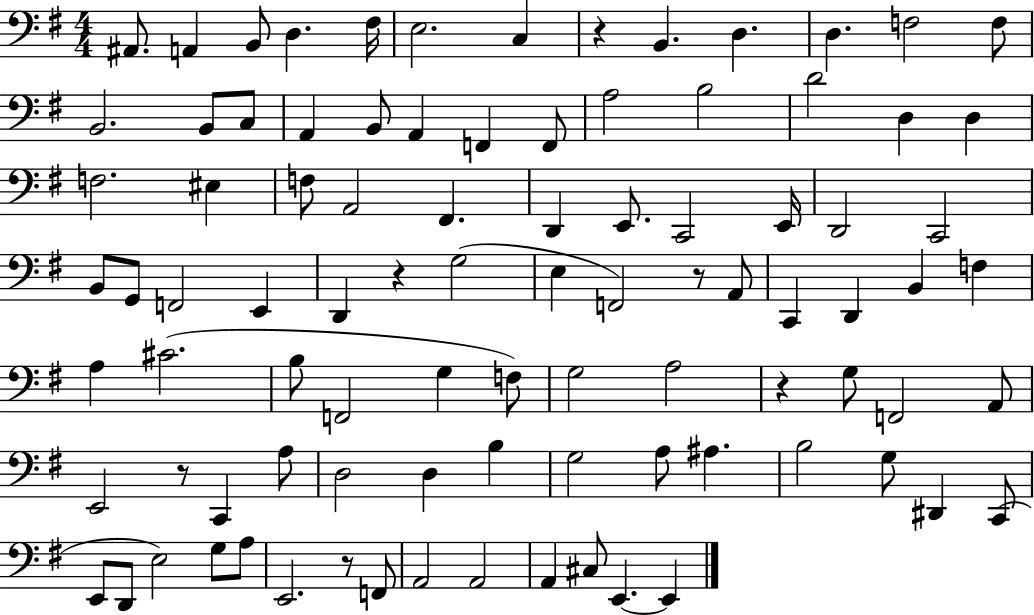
A#2/e. A2/q B2/e D3/q. F#3/s E3/h. C3/q R/q B2/q. D3/q. D3/q. F3/h F3/e B2/h. B2/e C3/e A2/q B2/e A2/q F2/q F2/e A3/h B3/h D4/h D3/q D3/q F3/h. E#3/q F3/e A2/h F#2/q. D2/q E2/e. C2/h E2/s D2/h C2/h B2/e G2/e F2/h E2/q D2/q R/q G3/h E3/q F2/h R/e A2/e C2/q D2/q B2/q F3/q A3/q C#4/h. B3/e F2/h G3/q F3/e G3/h A3/h R/q G3/e F2/h A2/e E2/h R/e C2/q A3/e D3/h D3/q B3/q G3/h A3/e A#3/q. B3/h G3/e D#2/q C2/e E2/e D2/e E3/h G3/e A3/e E2/h. R/e F2/e A2/h A2/h A2/q C#3/e E2/q. E2/q